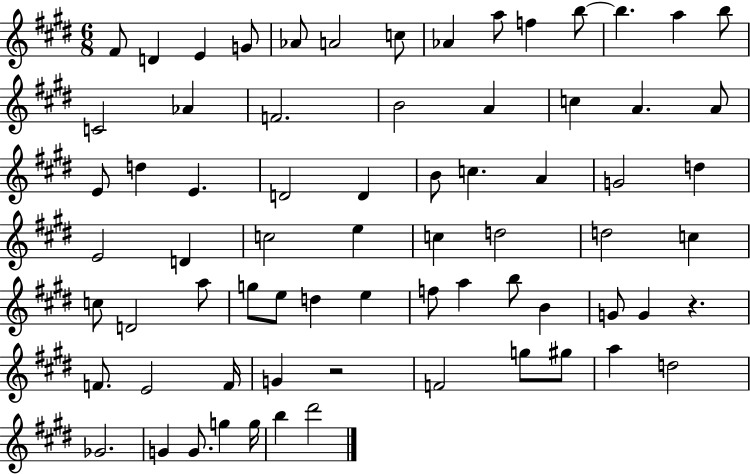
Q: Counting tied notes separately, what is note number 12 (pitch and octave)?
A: B5